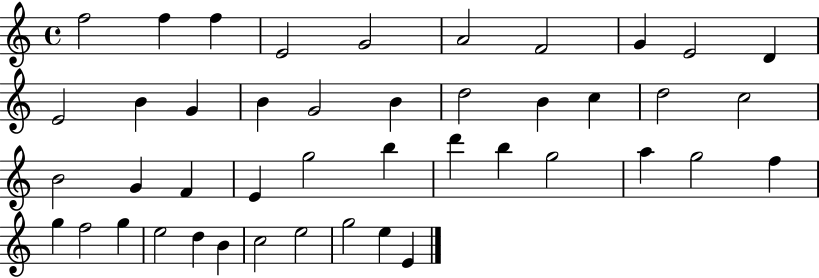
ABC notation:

X:1
T:
M:C
L:1/8
K:C
f4 f2 f2 | E4 G4 | A4 F4 | G2 E4 D2 |
E4 B2 G2 | B2 G4 B2 | d4 B2 c2 | d4 c4 |
B4 G2 F2 | E2 g4 b2 | d'2 b2 g4 | a2 g4 f2 |
g2 f4 g2 | e4 d2 B2 | c4 e4 | g4 e2 E2 |]